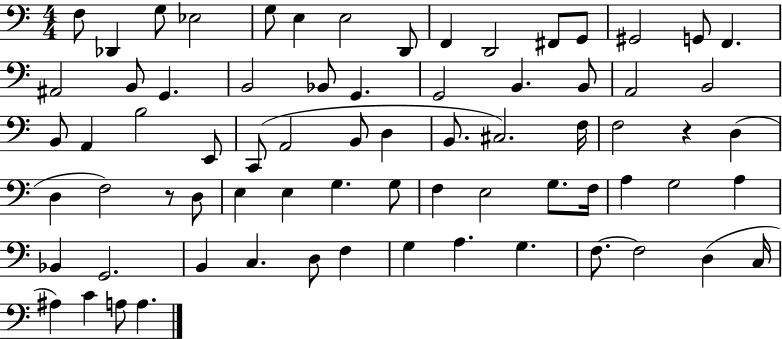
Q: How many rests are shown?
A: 2